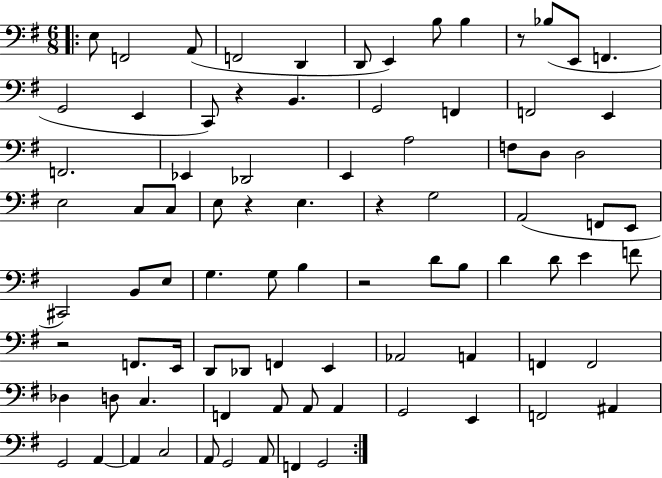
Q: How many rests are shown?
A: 6